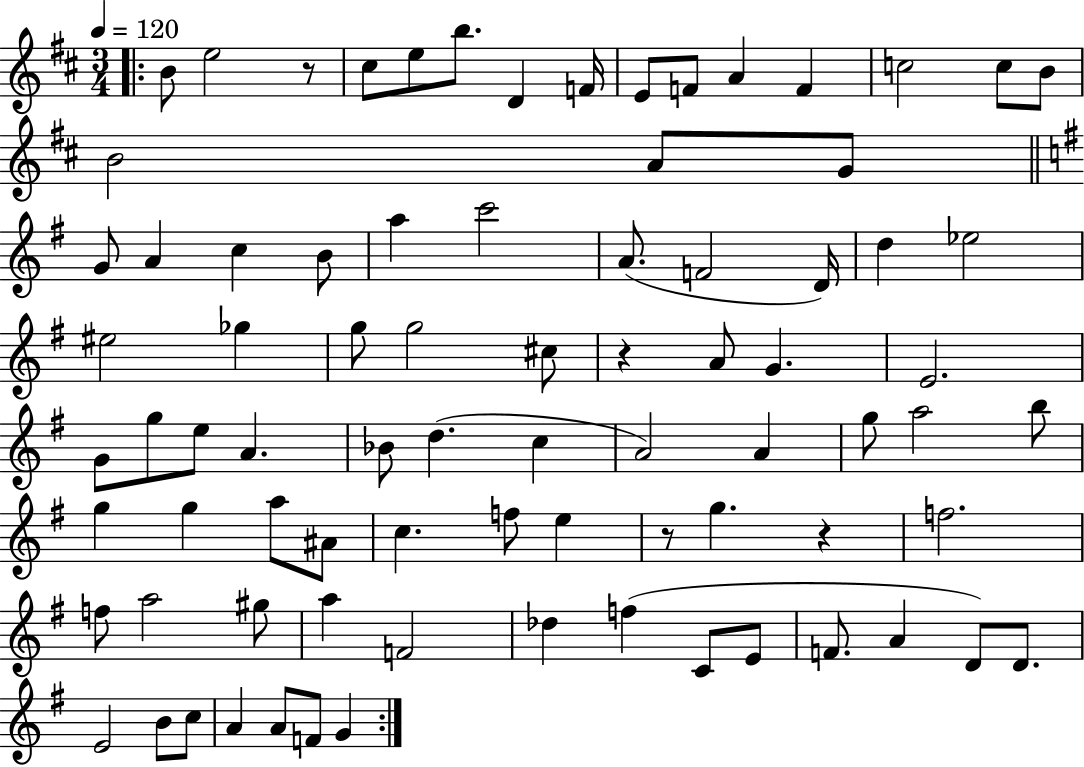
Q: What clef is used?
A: treble